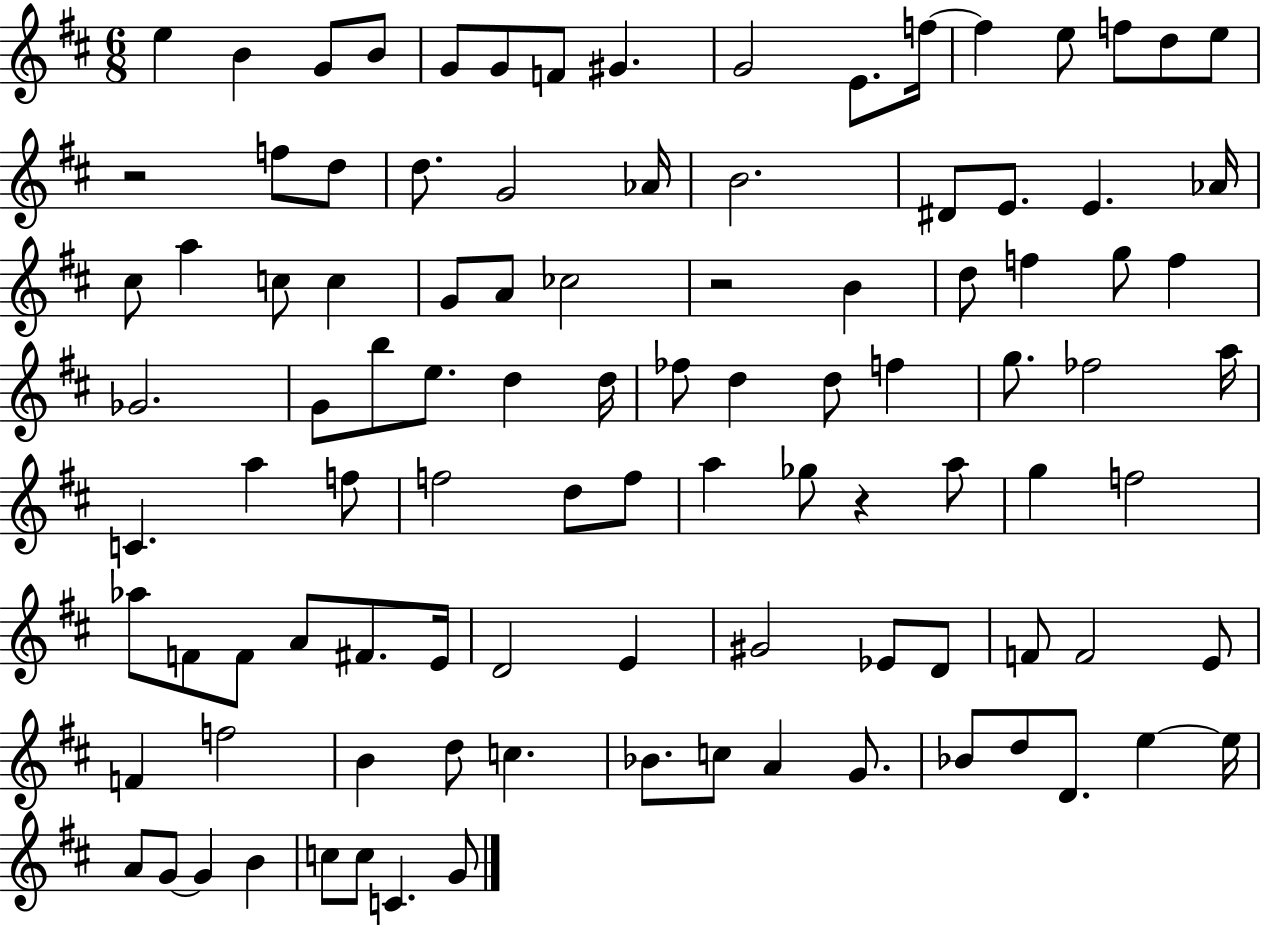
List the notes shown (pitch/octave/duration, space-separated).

E5/q B4/q G4/e B4/e G4/e G4/e F4/e G#4/q. G4/h E4/e. F5/s F5/q E5/e F5/e D5/e E5/e R/h F5/e D5/e D5/e. G4/h Ab4/s B4/h. D#4/e E4/e. E4/q. Ab4/s C#5/e A5/q C5/e C5/q G4/e A4/e Cb5/h R/h B4/q D5/e F5/q G5/e F5/q Gb4/h. G4/e B5/e E5/e. D5/q D5/s Fb5/e D5/q D5/e F5/q G5/e. Fb5/h A5/s C4/q. A5/q F5/e F5/h D5/e F5/e A5/q Gb5/e R/q A5/e G5/q F5/h Ab5/e F4/e F4/e A4/e F#4/e. E4/s D4/h E4/q G#4/h Eb4/e D4/e F4/e F4/h E4/e F4/q F5/h B4/q D5/e C5/q. Bb4/e. C5/e A4/q G4/e. Bb4/e D5/e D4/e. E5/q E5/s A4/e G4/e G4/q B4/q C5/e C5/e C4/q. G4/e